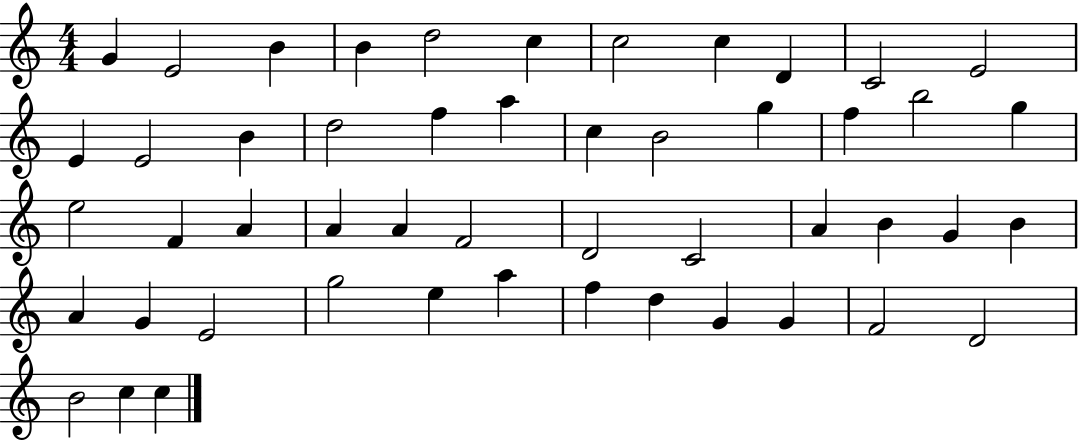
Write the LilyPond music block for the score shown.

{
  \clef treble
  \numericTimeSignature
  \time 4/4
  \key c \major
  g'4 e'2 b'4 | b'4 d''2 c''4 | c''2 c''4 d'4 | c'2 e'2 | \break e'4 e'2 b'4 | d''2 f''4 a''4 | c''4 b'2 g''4 | f''4 b''2 g''4 | \break e''2 f'4 a'4 | a'4 a'4 f'2 | d'2 c'2 | a'4 b'4 g'4 b'4 | \break a'4 g'4 e'2 | g''2 e''4 a''4 | f''4 d''4 g'4 g'4 | f'2 d'2 | \break b'2 c''4 c''4 | \bar "|."
}